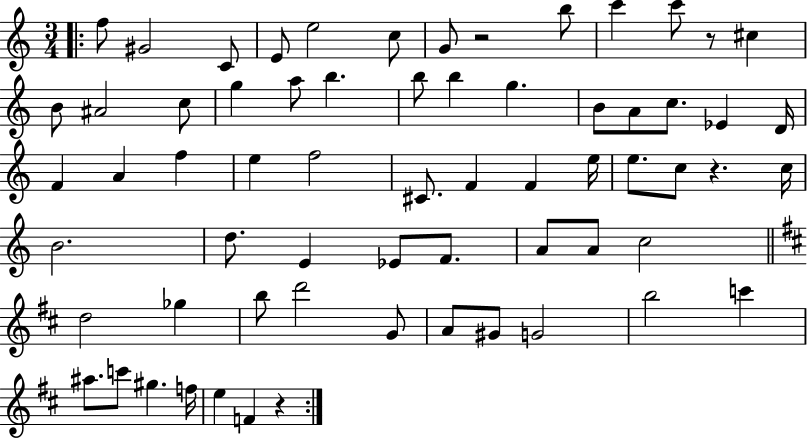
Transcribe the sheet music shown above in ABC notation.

X:1
T:
M:3/4
L:1/8
K:C
|: f ^G4 C | E e4 c | G z4 b | c'2 c' z ^c2 |
B ^A4 c | g2 a b3 | b b2 g3 | B A c3/2 _E2 D/2 |
F2 A2 f2 | e2 f4 | ^C3/2 F2 F2 e/2 | e3/2 c z3 c/2 |
B6 | d3/2 E2 _E F3/2 | A A c4 ||
K:D
d4 _g2 | b d'4 G | A ^G =G4 | b4 =c'2 |
^a3/2 =c' ^g3 =f/2 | e2 =F2 z2 :|